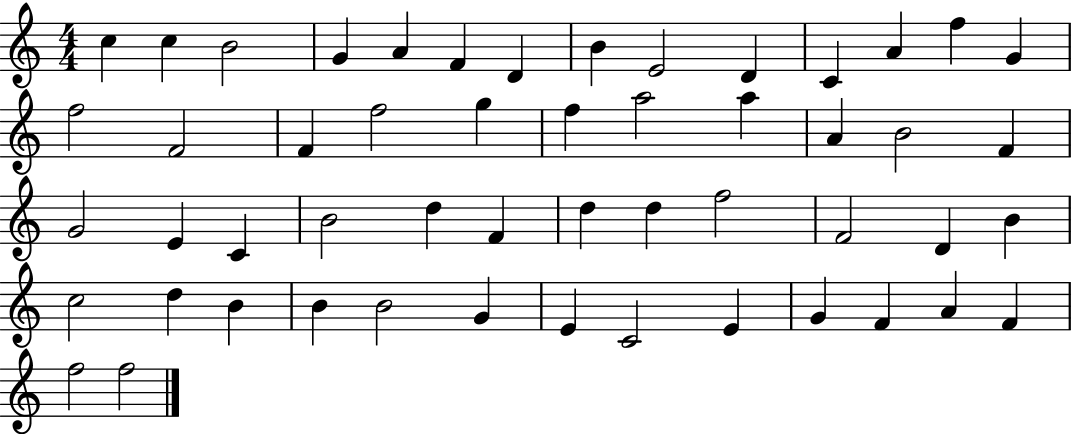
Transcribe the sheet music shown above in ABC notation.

X:1
T:
M:4/4
L:1/8
K:C
c2 c2 B4 | G2 A2 F2 D2 | B2 E4 D2 | C2 A2 f2 G2 |
f4 F4 | F2 f4 g2 | f2 a4 a2 | A2 B4 F2 |
G4 E2 C2 | B4 d2 F2 | d2 d2 f4 | F4 D2 B2 |
c4 d2 B2 | B2 B4 G2 | E2 C4 E2 | G2 F2 A2 F2 |
f4 f4 |]